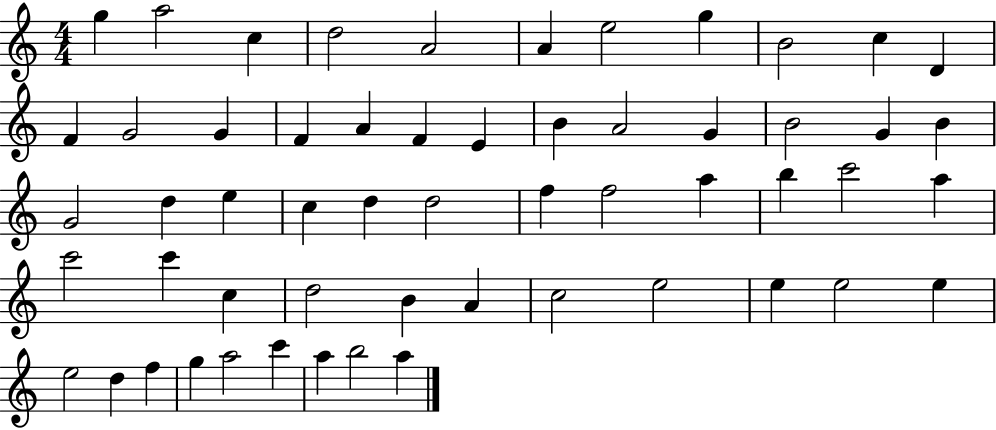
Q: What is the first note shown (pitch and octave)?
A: G5